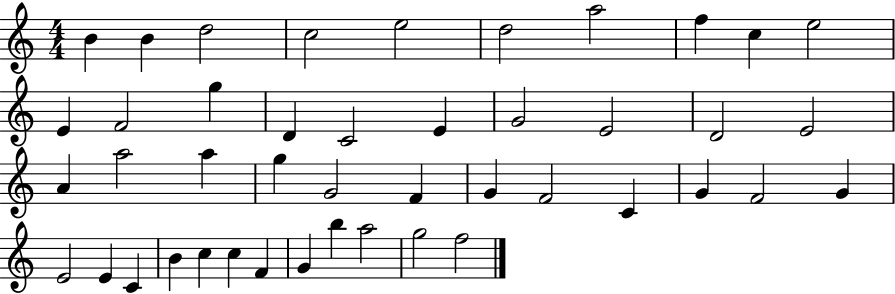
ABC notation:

X:1
T:
M:4/4
L:1/8
K:C
B2 B2 d4 | c4 e4 | d4 a4 | f2 c2 e4 |
E2 F4 g2 | D2 C4 E2 | G4 E4 | D4 E4 |
A2 a4 a2 | g2 G4 F2 | G2 F4 C2 | G2 F4 G2 |
E4 E2 C2 | B2 c2 c2 F2 | G2 b2 a4 | g4 f4 |]